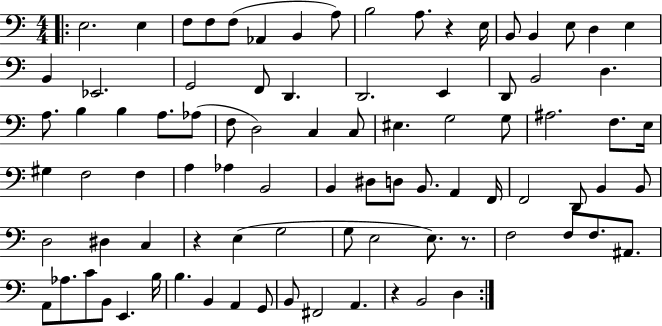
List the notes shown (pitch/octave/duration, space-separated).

E3/h. E3/q F3/e F3/e F3/e Ab2/q B2/q A3/e B3/h A3/e. R/q E3/s B2/e B2/q E3/e D3/q E3/q B2/q Eb2/h. G2/h F2/e D2/q. D2/h. E2/q D2/e B2/h D3/q. A3/e. B3/q B3/q A3/e. Ab3/e F3/e D3/h C3/q C3/e E#3/q. G3/h G3/e A#3/h. F3/e. E3/s G#3/q F3/h F3/q A3/q Ab3/q B2/h B2/q D#3/e D3/e B2/e. A2/q F2/s F2/h D2/e B2/q B2/e D3/h D#3/q C3/q R/q E3/q G3/h G3/e E3/h E3/e. R/e. F3/h F3/e F3/e. A#2/e. A2/e Ab3/e. C4/e B2/e E2/q. B3/s B3/q. B2/q A2/q G2/e B2/e F#2/h A2/q. R/q B2/h D3/q